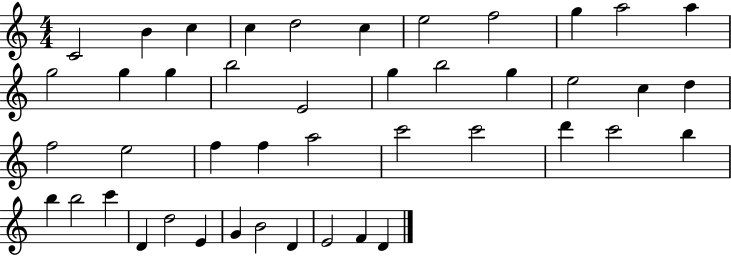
C4/h B4/q C5/q C5/q D5/h C5/q E5/h F5/h G5/q A5/h A5/q G5/h G5/q G5/q B5/h E4/h G5/q B5/h G5/q E5/h C5/q D5/q F5/h E5/h F5/q F5/q A5/h C6/h C6/h D6/q C6/h B5/q B5/q B5/h C6/q D4/q D5/h E4/q G4/q B4/h D4/q E4/h F4/q D4/q